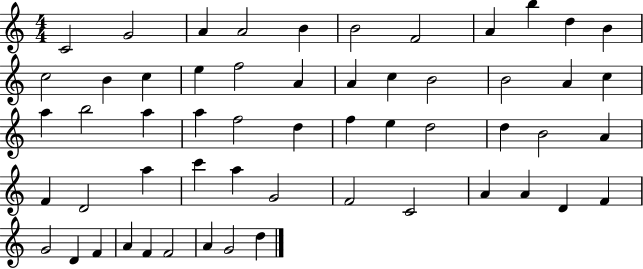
{
  \clef treble
  \numericTimeSignature
  \time 4/4
  \key c \major
  c'2 g'2 | a'4 a'2 b'4 | b'2 f'2 | a'4 b''4 d''4 b'4 | \break c''2 b'4 c''4 | e''4 f''2 a'4 | a'4 c''4 b'2 | b'2 a'4 c''4 | \break a''4 b''2 a''4 | a''4 f''2 d''4 | f''4 e''4 d''2 | d''4 b'2 a'4 | \break f'4 d'2 a''4 | c'''4 a''4 g'2 | f'2 c'2 | a'4 a'4 d'4 f'4 | \break g'2 d'4 f'4 | a'4 f'4 f'2 | a'4 g'2 d''4 | \bar "|."
}